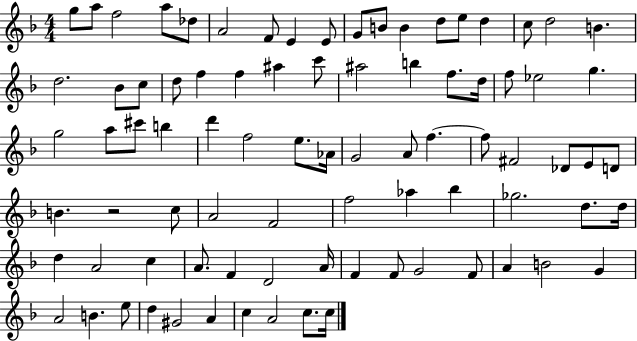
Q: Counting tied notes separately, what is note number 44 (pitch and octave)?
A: F5